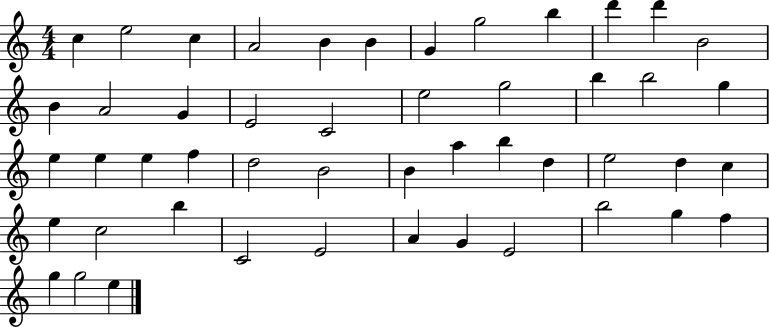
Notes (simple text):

C5/q E5/h C5/q A4/h B4/q B4/q G4/q G5/h B5/q D6/q D6/q B4/h B4/q A4/h G4/q E4/h C4/h E5/h G5/h B5/q B5/h G5/q E5/q E5/q E5/q F5/q D5/h B4/h B4/q A5/q B5/q D5/q E5/h D5/q C5/q E5/q C5/h B5/q C4/h E4/h A4/q G4/q E4/h B5/h G5/q F5/q G5/q G5/h E5/q